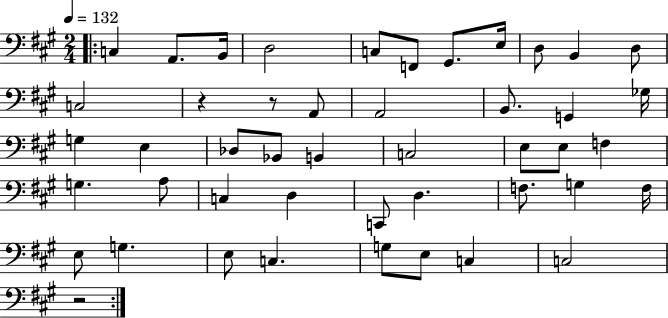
X:1
T:
M:2/4
L:1/8
Q:1/4=132
K:A clef=bass
|: =C,2 A,,3/2 B,,/2 | D,4 | =C, =F,, G,,3/2 E,/2 | D, B,,2 D, |
=C,4 | z2 z A,, | A,,4 | B,,3/2 =G,,2 _G,/2 |
=G,2 E,2 | _D, _B,, =B,,2 | =C,4 | E, E, =F,2 |
=G,3 A, | =C,2 D,2 | =C,, D,3 | =F,3/2 =G,2 =F,/2 |
E, =G,3 | E, =C,3 | =G, E, =C,2 | =C,4 |
z4 :|